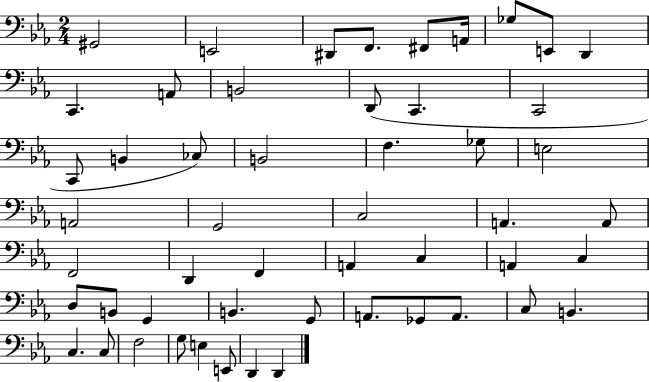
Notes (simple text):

G#2/h E2/h D#2/e F2/e. F#2/e A2/s Gb3/e E2/e D2/q C2/q. A2/e B2/h D2/e C2/q. C2/h C2/e B2/q Cb3/e B2/h F3/q. Gb3/e E3/h A2/h G2/h C3/h A2/q. A2/e F2/h D2/q F2/q A2/q C3/q A2/q C3/q D3/e B2/e G2/q B2/q. G2/e A2/e. Gb2/e A2/e. C3/e B2/q. C3/q. C3/e F3/h G3/e E3/q E2/e D2/q D2/q